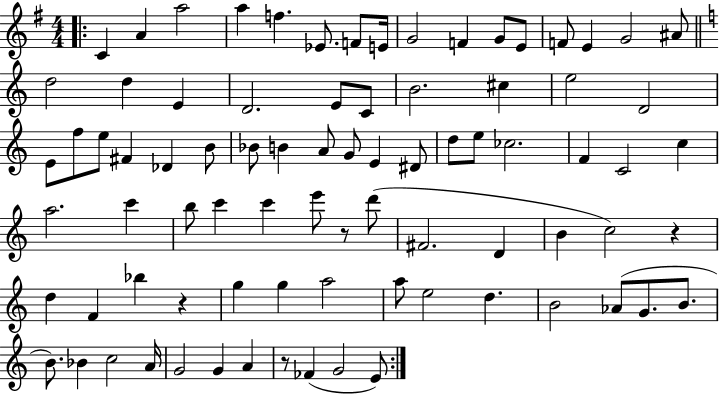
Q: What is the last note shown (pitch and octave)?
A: E4